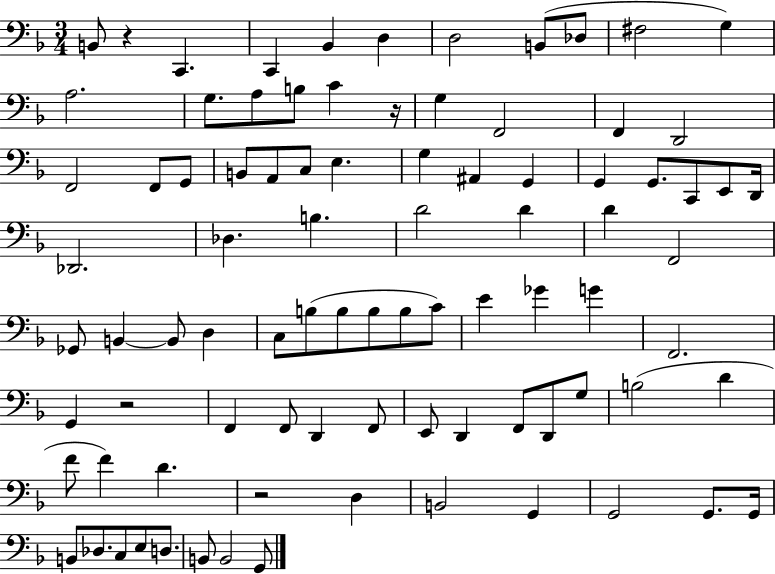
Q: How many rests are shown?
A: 4